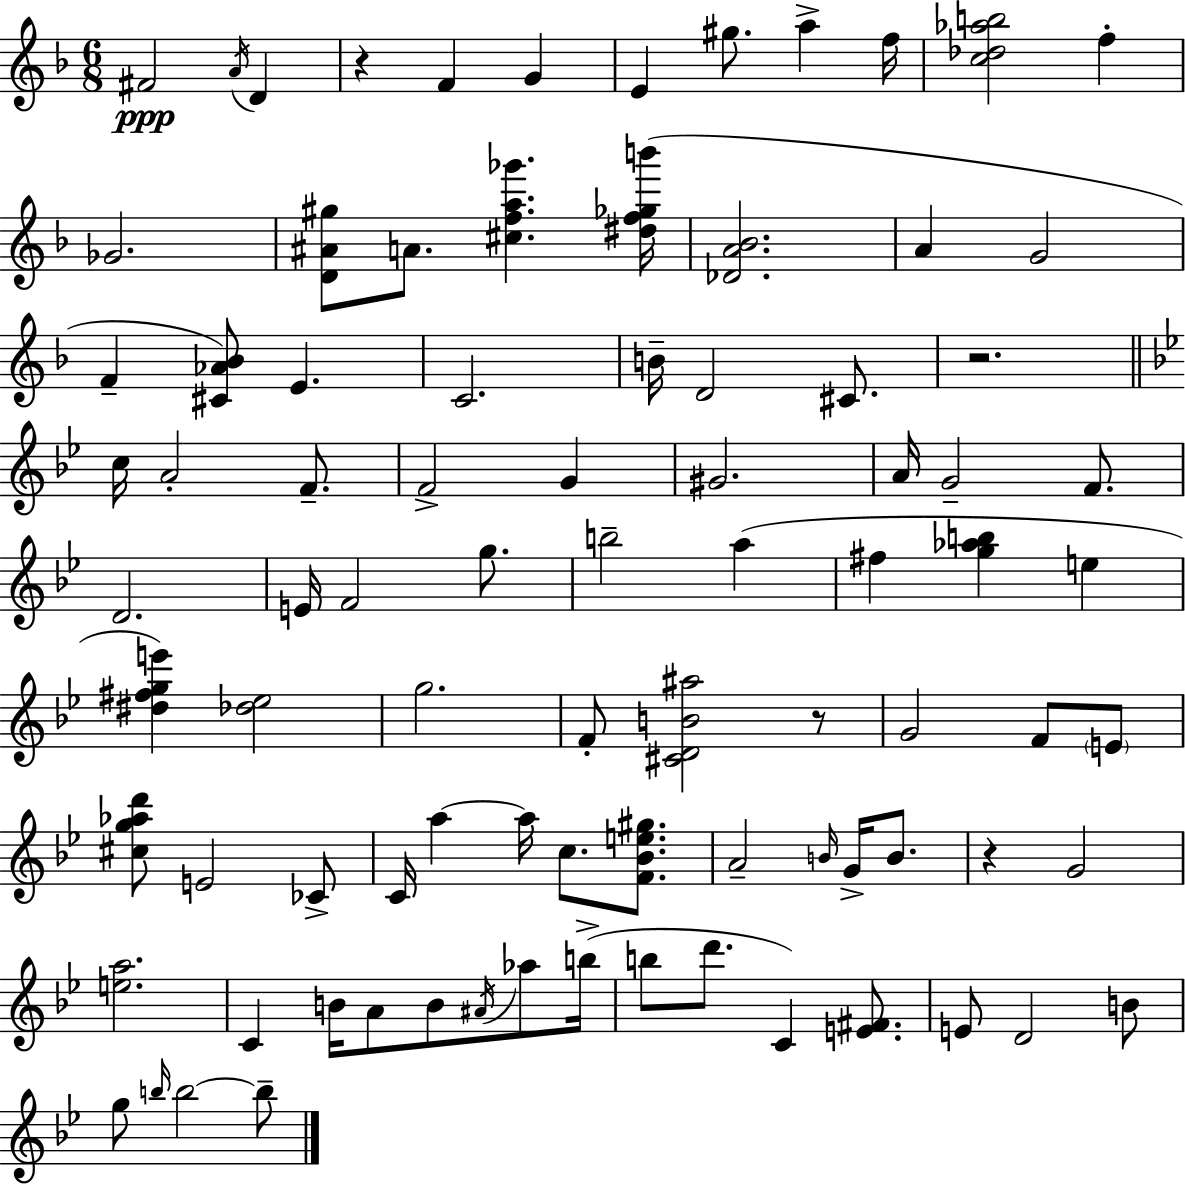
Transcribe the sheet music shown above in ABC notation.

X:1
T:
M:6/8
L:1/8
K:F
!ppp!^F4 {/A/2} D2 | z2 F2 G2 | E2 ^g3/2 !accent!a2 f/2 | [c_d_a=b]4 .f2 |
_G6 | [D^A^g] =A3/2 [^cf=a_g']3 ([^df_g=b']/2 | [_DAB]6 | A2 G4 |
!tenuto!F2 [^C_AB]) E3 | C6 | !tenuto!=B/2 D4 ^C3/2 | z6 ||
K:Bb
c/2 .A4 !tenuto!F3/2 | !accent!F4 G2 | ^G6 | A/2 !tenuto!G4 F3/2 |
D6 | =E/2 F4 g3/2 | !tenuto!=b4 (a2 | ^f2 [g_a=b]2 =e2 |
[^d^fg=e']2) [_d_e]4 | g6 | .F [^CD=B^a]4 z | G4 F =E |
[^cg_ad'] =E4 !accent!_C | C/2 a2- a/2 c3/2 [FB=e^g]3/2 | !tenuto!A4 {=B/2} !accent!G/2 =B3/2 | z2 G4 |
[=ea]6 | C2 =B/2 A =B {/^A/2} _a (!accent!=b/2 | =b d'3/2 C2) [=E^F]3/2 | =E D4 =B |
g {=b/2} =b4- !tenuto!=b |]